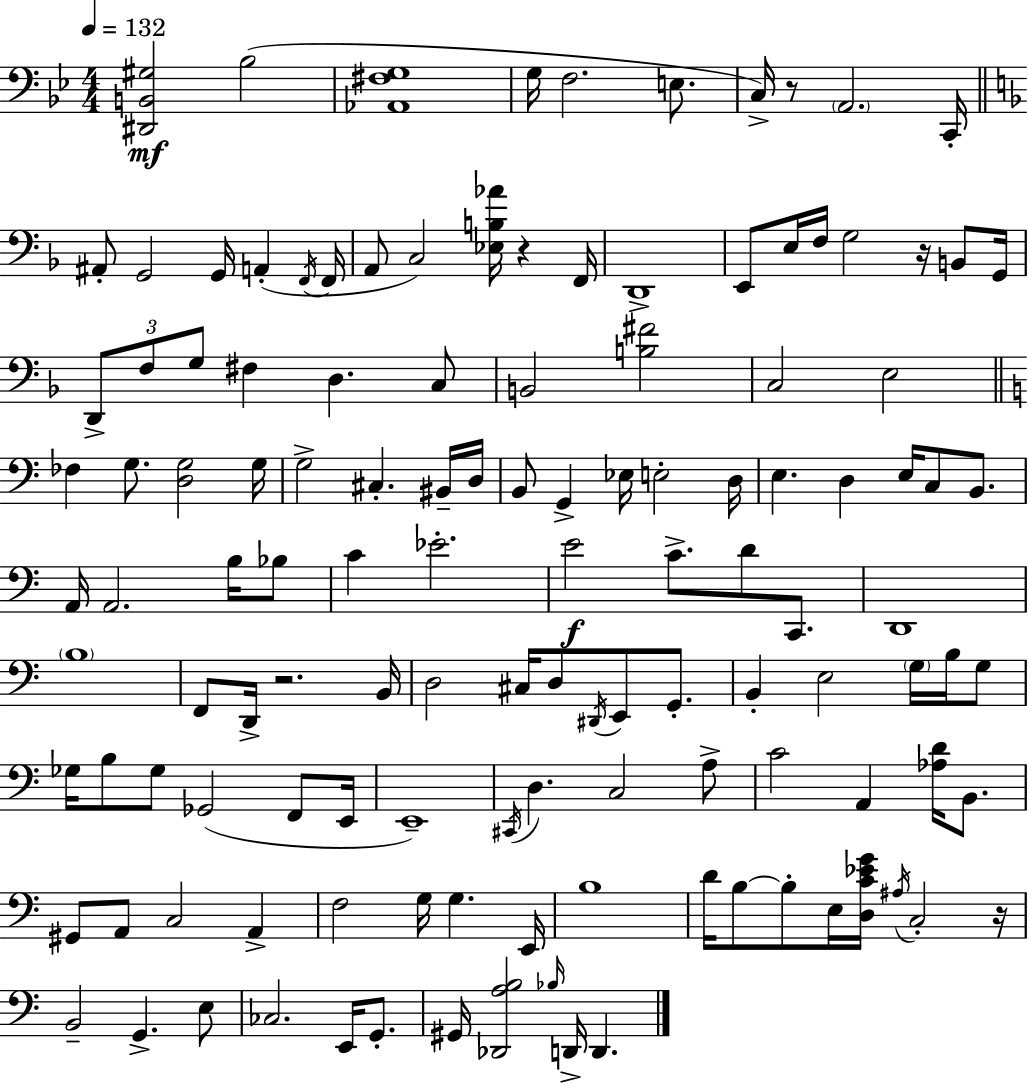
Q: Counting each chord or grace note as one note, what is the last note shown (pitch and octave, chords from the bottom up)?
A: D2